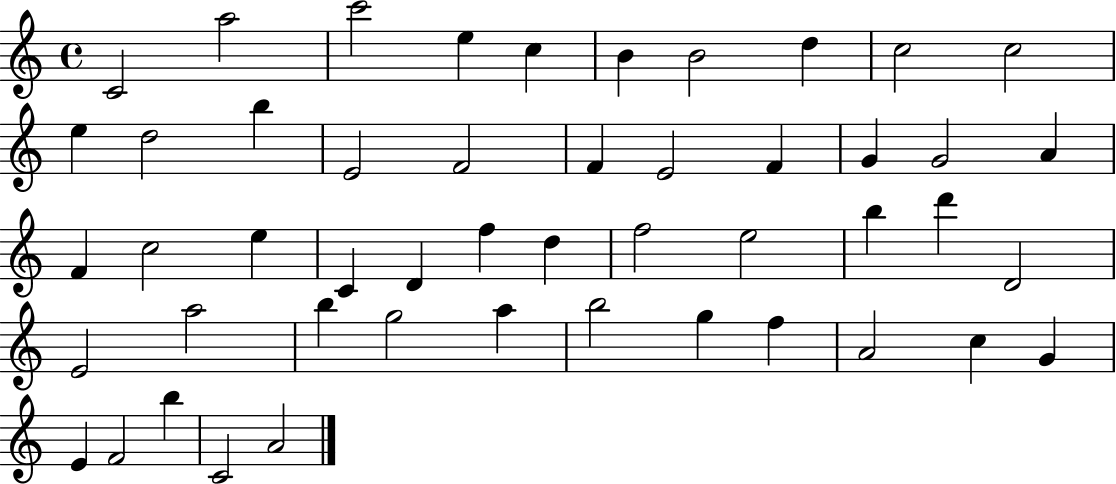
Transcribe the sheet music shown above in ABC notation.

X:1
T:
M:C
L:1/8
K:C
C4 a4 | c'4 e2 c2 | B2 B4 d2 | c4 c4 |
e2 d4 b2 | E4 F4 | F2 E4 F2 | G2 G4 A2 |
F2 c4 e2 | C2 D2 f2 d2 | f4 e4 | b2 d'2 D4 |
E4 a4 | b2 g4 a2 | b4 g2 f2 | A4 c2 G2 |
E2 F4 b2 | C4 A4 |]